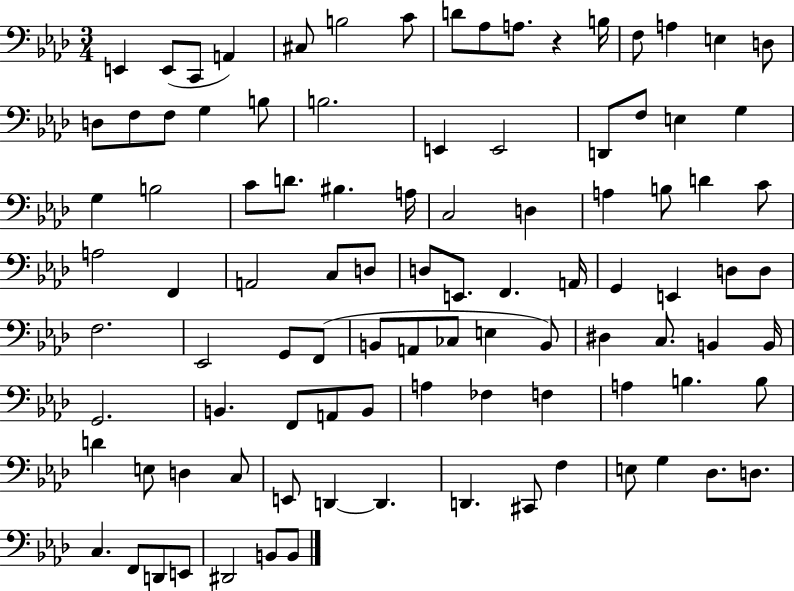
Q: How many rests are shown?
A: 1